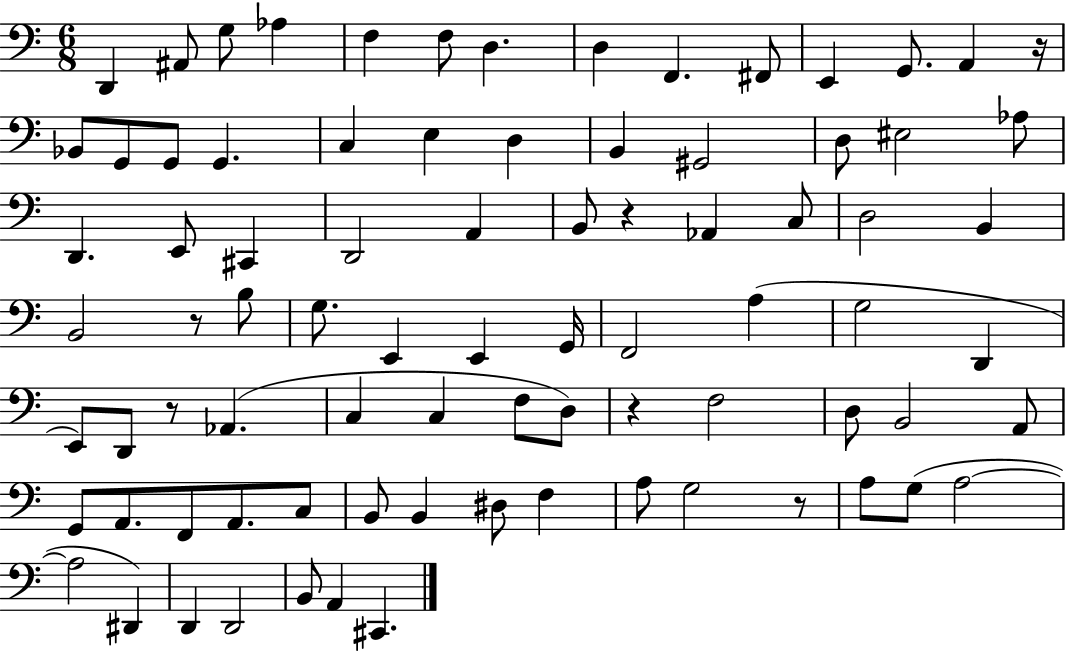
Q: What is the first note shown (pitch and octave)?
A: D2